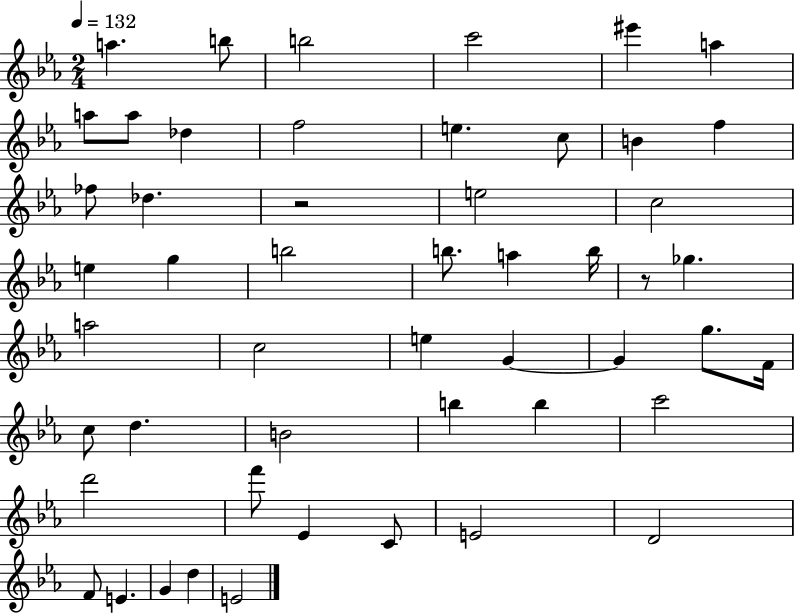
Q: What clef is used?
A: treble